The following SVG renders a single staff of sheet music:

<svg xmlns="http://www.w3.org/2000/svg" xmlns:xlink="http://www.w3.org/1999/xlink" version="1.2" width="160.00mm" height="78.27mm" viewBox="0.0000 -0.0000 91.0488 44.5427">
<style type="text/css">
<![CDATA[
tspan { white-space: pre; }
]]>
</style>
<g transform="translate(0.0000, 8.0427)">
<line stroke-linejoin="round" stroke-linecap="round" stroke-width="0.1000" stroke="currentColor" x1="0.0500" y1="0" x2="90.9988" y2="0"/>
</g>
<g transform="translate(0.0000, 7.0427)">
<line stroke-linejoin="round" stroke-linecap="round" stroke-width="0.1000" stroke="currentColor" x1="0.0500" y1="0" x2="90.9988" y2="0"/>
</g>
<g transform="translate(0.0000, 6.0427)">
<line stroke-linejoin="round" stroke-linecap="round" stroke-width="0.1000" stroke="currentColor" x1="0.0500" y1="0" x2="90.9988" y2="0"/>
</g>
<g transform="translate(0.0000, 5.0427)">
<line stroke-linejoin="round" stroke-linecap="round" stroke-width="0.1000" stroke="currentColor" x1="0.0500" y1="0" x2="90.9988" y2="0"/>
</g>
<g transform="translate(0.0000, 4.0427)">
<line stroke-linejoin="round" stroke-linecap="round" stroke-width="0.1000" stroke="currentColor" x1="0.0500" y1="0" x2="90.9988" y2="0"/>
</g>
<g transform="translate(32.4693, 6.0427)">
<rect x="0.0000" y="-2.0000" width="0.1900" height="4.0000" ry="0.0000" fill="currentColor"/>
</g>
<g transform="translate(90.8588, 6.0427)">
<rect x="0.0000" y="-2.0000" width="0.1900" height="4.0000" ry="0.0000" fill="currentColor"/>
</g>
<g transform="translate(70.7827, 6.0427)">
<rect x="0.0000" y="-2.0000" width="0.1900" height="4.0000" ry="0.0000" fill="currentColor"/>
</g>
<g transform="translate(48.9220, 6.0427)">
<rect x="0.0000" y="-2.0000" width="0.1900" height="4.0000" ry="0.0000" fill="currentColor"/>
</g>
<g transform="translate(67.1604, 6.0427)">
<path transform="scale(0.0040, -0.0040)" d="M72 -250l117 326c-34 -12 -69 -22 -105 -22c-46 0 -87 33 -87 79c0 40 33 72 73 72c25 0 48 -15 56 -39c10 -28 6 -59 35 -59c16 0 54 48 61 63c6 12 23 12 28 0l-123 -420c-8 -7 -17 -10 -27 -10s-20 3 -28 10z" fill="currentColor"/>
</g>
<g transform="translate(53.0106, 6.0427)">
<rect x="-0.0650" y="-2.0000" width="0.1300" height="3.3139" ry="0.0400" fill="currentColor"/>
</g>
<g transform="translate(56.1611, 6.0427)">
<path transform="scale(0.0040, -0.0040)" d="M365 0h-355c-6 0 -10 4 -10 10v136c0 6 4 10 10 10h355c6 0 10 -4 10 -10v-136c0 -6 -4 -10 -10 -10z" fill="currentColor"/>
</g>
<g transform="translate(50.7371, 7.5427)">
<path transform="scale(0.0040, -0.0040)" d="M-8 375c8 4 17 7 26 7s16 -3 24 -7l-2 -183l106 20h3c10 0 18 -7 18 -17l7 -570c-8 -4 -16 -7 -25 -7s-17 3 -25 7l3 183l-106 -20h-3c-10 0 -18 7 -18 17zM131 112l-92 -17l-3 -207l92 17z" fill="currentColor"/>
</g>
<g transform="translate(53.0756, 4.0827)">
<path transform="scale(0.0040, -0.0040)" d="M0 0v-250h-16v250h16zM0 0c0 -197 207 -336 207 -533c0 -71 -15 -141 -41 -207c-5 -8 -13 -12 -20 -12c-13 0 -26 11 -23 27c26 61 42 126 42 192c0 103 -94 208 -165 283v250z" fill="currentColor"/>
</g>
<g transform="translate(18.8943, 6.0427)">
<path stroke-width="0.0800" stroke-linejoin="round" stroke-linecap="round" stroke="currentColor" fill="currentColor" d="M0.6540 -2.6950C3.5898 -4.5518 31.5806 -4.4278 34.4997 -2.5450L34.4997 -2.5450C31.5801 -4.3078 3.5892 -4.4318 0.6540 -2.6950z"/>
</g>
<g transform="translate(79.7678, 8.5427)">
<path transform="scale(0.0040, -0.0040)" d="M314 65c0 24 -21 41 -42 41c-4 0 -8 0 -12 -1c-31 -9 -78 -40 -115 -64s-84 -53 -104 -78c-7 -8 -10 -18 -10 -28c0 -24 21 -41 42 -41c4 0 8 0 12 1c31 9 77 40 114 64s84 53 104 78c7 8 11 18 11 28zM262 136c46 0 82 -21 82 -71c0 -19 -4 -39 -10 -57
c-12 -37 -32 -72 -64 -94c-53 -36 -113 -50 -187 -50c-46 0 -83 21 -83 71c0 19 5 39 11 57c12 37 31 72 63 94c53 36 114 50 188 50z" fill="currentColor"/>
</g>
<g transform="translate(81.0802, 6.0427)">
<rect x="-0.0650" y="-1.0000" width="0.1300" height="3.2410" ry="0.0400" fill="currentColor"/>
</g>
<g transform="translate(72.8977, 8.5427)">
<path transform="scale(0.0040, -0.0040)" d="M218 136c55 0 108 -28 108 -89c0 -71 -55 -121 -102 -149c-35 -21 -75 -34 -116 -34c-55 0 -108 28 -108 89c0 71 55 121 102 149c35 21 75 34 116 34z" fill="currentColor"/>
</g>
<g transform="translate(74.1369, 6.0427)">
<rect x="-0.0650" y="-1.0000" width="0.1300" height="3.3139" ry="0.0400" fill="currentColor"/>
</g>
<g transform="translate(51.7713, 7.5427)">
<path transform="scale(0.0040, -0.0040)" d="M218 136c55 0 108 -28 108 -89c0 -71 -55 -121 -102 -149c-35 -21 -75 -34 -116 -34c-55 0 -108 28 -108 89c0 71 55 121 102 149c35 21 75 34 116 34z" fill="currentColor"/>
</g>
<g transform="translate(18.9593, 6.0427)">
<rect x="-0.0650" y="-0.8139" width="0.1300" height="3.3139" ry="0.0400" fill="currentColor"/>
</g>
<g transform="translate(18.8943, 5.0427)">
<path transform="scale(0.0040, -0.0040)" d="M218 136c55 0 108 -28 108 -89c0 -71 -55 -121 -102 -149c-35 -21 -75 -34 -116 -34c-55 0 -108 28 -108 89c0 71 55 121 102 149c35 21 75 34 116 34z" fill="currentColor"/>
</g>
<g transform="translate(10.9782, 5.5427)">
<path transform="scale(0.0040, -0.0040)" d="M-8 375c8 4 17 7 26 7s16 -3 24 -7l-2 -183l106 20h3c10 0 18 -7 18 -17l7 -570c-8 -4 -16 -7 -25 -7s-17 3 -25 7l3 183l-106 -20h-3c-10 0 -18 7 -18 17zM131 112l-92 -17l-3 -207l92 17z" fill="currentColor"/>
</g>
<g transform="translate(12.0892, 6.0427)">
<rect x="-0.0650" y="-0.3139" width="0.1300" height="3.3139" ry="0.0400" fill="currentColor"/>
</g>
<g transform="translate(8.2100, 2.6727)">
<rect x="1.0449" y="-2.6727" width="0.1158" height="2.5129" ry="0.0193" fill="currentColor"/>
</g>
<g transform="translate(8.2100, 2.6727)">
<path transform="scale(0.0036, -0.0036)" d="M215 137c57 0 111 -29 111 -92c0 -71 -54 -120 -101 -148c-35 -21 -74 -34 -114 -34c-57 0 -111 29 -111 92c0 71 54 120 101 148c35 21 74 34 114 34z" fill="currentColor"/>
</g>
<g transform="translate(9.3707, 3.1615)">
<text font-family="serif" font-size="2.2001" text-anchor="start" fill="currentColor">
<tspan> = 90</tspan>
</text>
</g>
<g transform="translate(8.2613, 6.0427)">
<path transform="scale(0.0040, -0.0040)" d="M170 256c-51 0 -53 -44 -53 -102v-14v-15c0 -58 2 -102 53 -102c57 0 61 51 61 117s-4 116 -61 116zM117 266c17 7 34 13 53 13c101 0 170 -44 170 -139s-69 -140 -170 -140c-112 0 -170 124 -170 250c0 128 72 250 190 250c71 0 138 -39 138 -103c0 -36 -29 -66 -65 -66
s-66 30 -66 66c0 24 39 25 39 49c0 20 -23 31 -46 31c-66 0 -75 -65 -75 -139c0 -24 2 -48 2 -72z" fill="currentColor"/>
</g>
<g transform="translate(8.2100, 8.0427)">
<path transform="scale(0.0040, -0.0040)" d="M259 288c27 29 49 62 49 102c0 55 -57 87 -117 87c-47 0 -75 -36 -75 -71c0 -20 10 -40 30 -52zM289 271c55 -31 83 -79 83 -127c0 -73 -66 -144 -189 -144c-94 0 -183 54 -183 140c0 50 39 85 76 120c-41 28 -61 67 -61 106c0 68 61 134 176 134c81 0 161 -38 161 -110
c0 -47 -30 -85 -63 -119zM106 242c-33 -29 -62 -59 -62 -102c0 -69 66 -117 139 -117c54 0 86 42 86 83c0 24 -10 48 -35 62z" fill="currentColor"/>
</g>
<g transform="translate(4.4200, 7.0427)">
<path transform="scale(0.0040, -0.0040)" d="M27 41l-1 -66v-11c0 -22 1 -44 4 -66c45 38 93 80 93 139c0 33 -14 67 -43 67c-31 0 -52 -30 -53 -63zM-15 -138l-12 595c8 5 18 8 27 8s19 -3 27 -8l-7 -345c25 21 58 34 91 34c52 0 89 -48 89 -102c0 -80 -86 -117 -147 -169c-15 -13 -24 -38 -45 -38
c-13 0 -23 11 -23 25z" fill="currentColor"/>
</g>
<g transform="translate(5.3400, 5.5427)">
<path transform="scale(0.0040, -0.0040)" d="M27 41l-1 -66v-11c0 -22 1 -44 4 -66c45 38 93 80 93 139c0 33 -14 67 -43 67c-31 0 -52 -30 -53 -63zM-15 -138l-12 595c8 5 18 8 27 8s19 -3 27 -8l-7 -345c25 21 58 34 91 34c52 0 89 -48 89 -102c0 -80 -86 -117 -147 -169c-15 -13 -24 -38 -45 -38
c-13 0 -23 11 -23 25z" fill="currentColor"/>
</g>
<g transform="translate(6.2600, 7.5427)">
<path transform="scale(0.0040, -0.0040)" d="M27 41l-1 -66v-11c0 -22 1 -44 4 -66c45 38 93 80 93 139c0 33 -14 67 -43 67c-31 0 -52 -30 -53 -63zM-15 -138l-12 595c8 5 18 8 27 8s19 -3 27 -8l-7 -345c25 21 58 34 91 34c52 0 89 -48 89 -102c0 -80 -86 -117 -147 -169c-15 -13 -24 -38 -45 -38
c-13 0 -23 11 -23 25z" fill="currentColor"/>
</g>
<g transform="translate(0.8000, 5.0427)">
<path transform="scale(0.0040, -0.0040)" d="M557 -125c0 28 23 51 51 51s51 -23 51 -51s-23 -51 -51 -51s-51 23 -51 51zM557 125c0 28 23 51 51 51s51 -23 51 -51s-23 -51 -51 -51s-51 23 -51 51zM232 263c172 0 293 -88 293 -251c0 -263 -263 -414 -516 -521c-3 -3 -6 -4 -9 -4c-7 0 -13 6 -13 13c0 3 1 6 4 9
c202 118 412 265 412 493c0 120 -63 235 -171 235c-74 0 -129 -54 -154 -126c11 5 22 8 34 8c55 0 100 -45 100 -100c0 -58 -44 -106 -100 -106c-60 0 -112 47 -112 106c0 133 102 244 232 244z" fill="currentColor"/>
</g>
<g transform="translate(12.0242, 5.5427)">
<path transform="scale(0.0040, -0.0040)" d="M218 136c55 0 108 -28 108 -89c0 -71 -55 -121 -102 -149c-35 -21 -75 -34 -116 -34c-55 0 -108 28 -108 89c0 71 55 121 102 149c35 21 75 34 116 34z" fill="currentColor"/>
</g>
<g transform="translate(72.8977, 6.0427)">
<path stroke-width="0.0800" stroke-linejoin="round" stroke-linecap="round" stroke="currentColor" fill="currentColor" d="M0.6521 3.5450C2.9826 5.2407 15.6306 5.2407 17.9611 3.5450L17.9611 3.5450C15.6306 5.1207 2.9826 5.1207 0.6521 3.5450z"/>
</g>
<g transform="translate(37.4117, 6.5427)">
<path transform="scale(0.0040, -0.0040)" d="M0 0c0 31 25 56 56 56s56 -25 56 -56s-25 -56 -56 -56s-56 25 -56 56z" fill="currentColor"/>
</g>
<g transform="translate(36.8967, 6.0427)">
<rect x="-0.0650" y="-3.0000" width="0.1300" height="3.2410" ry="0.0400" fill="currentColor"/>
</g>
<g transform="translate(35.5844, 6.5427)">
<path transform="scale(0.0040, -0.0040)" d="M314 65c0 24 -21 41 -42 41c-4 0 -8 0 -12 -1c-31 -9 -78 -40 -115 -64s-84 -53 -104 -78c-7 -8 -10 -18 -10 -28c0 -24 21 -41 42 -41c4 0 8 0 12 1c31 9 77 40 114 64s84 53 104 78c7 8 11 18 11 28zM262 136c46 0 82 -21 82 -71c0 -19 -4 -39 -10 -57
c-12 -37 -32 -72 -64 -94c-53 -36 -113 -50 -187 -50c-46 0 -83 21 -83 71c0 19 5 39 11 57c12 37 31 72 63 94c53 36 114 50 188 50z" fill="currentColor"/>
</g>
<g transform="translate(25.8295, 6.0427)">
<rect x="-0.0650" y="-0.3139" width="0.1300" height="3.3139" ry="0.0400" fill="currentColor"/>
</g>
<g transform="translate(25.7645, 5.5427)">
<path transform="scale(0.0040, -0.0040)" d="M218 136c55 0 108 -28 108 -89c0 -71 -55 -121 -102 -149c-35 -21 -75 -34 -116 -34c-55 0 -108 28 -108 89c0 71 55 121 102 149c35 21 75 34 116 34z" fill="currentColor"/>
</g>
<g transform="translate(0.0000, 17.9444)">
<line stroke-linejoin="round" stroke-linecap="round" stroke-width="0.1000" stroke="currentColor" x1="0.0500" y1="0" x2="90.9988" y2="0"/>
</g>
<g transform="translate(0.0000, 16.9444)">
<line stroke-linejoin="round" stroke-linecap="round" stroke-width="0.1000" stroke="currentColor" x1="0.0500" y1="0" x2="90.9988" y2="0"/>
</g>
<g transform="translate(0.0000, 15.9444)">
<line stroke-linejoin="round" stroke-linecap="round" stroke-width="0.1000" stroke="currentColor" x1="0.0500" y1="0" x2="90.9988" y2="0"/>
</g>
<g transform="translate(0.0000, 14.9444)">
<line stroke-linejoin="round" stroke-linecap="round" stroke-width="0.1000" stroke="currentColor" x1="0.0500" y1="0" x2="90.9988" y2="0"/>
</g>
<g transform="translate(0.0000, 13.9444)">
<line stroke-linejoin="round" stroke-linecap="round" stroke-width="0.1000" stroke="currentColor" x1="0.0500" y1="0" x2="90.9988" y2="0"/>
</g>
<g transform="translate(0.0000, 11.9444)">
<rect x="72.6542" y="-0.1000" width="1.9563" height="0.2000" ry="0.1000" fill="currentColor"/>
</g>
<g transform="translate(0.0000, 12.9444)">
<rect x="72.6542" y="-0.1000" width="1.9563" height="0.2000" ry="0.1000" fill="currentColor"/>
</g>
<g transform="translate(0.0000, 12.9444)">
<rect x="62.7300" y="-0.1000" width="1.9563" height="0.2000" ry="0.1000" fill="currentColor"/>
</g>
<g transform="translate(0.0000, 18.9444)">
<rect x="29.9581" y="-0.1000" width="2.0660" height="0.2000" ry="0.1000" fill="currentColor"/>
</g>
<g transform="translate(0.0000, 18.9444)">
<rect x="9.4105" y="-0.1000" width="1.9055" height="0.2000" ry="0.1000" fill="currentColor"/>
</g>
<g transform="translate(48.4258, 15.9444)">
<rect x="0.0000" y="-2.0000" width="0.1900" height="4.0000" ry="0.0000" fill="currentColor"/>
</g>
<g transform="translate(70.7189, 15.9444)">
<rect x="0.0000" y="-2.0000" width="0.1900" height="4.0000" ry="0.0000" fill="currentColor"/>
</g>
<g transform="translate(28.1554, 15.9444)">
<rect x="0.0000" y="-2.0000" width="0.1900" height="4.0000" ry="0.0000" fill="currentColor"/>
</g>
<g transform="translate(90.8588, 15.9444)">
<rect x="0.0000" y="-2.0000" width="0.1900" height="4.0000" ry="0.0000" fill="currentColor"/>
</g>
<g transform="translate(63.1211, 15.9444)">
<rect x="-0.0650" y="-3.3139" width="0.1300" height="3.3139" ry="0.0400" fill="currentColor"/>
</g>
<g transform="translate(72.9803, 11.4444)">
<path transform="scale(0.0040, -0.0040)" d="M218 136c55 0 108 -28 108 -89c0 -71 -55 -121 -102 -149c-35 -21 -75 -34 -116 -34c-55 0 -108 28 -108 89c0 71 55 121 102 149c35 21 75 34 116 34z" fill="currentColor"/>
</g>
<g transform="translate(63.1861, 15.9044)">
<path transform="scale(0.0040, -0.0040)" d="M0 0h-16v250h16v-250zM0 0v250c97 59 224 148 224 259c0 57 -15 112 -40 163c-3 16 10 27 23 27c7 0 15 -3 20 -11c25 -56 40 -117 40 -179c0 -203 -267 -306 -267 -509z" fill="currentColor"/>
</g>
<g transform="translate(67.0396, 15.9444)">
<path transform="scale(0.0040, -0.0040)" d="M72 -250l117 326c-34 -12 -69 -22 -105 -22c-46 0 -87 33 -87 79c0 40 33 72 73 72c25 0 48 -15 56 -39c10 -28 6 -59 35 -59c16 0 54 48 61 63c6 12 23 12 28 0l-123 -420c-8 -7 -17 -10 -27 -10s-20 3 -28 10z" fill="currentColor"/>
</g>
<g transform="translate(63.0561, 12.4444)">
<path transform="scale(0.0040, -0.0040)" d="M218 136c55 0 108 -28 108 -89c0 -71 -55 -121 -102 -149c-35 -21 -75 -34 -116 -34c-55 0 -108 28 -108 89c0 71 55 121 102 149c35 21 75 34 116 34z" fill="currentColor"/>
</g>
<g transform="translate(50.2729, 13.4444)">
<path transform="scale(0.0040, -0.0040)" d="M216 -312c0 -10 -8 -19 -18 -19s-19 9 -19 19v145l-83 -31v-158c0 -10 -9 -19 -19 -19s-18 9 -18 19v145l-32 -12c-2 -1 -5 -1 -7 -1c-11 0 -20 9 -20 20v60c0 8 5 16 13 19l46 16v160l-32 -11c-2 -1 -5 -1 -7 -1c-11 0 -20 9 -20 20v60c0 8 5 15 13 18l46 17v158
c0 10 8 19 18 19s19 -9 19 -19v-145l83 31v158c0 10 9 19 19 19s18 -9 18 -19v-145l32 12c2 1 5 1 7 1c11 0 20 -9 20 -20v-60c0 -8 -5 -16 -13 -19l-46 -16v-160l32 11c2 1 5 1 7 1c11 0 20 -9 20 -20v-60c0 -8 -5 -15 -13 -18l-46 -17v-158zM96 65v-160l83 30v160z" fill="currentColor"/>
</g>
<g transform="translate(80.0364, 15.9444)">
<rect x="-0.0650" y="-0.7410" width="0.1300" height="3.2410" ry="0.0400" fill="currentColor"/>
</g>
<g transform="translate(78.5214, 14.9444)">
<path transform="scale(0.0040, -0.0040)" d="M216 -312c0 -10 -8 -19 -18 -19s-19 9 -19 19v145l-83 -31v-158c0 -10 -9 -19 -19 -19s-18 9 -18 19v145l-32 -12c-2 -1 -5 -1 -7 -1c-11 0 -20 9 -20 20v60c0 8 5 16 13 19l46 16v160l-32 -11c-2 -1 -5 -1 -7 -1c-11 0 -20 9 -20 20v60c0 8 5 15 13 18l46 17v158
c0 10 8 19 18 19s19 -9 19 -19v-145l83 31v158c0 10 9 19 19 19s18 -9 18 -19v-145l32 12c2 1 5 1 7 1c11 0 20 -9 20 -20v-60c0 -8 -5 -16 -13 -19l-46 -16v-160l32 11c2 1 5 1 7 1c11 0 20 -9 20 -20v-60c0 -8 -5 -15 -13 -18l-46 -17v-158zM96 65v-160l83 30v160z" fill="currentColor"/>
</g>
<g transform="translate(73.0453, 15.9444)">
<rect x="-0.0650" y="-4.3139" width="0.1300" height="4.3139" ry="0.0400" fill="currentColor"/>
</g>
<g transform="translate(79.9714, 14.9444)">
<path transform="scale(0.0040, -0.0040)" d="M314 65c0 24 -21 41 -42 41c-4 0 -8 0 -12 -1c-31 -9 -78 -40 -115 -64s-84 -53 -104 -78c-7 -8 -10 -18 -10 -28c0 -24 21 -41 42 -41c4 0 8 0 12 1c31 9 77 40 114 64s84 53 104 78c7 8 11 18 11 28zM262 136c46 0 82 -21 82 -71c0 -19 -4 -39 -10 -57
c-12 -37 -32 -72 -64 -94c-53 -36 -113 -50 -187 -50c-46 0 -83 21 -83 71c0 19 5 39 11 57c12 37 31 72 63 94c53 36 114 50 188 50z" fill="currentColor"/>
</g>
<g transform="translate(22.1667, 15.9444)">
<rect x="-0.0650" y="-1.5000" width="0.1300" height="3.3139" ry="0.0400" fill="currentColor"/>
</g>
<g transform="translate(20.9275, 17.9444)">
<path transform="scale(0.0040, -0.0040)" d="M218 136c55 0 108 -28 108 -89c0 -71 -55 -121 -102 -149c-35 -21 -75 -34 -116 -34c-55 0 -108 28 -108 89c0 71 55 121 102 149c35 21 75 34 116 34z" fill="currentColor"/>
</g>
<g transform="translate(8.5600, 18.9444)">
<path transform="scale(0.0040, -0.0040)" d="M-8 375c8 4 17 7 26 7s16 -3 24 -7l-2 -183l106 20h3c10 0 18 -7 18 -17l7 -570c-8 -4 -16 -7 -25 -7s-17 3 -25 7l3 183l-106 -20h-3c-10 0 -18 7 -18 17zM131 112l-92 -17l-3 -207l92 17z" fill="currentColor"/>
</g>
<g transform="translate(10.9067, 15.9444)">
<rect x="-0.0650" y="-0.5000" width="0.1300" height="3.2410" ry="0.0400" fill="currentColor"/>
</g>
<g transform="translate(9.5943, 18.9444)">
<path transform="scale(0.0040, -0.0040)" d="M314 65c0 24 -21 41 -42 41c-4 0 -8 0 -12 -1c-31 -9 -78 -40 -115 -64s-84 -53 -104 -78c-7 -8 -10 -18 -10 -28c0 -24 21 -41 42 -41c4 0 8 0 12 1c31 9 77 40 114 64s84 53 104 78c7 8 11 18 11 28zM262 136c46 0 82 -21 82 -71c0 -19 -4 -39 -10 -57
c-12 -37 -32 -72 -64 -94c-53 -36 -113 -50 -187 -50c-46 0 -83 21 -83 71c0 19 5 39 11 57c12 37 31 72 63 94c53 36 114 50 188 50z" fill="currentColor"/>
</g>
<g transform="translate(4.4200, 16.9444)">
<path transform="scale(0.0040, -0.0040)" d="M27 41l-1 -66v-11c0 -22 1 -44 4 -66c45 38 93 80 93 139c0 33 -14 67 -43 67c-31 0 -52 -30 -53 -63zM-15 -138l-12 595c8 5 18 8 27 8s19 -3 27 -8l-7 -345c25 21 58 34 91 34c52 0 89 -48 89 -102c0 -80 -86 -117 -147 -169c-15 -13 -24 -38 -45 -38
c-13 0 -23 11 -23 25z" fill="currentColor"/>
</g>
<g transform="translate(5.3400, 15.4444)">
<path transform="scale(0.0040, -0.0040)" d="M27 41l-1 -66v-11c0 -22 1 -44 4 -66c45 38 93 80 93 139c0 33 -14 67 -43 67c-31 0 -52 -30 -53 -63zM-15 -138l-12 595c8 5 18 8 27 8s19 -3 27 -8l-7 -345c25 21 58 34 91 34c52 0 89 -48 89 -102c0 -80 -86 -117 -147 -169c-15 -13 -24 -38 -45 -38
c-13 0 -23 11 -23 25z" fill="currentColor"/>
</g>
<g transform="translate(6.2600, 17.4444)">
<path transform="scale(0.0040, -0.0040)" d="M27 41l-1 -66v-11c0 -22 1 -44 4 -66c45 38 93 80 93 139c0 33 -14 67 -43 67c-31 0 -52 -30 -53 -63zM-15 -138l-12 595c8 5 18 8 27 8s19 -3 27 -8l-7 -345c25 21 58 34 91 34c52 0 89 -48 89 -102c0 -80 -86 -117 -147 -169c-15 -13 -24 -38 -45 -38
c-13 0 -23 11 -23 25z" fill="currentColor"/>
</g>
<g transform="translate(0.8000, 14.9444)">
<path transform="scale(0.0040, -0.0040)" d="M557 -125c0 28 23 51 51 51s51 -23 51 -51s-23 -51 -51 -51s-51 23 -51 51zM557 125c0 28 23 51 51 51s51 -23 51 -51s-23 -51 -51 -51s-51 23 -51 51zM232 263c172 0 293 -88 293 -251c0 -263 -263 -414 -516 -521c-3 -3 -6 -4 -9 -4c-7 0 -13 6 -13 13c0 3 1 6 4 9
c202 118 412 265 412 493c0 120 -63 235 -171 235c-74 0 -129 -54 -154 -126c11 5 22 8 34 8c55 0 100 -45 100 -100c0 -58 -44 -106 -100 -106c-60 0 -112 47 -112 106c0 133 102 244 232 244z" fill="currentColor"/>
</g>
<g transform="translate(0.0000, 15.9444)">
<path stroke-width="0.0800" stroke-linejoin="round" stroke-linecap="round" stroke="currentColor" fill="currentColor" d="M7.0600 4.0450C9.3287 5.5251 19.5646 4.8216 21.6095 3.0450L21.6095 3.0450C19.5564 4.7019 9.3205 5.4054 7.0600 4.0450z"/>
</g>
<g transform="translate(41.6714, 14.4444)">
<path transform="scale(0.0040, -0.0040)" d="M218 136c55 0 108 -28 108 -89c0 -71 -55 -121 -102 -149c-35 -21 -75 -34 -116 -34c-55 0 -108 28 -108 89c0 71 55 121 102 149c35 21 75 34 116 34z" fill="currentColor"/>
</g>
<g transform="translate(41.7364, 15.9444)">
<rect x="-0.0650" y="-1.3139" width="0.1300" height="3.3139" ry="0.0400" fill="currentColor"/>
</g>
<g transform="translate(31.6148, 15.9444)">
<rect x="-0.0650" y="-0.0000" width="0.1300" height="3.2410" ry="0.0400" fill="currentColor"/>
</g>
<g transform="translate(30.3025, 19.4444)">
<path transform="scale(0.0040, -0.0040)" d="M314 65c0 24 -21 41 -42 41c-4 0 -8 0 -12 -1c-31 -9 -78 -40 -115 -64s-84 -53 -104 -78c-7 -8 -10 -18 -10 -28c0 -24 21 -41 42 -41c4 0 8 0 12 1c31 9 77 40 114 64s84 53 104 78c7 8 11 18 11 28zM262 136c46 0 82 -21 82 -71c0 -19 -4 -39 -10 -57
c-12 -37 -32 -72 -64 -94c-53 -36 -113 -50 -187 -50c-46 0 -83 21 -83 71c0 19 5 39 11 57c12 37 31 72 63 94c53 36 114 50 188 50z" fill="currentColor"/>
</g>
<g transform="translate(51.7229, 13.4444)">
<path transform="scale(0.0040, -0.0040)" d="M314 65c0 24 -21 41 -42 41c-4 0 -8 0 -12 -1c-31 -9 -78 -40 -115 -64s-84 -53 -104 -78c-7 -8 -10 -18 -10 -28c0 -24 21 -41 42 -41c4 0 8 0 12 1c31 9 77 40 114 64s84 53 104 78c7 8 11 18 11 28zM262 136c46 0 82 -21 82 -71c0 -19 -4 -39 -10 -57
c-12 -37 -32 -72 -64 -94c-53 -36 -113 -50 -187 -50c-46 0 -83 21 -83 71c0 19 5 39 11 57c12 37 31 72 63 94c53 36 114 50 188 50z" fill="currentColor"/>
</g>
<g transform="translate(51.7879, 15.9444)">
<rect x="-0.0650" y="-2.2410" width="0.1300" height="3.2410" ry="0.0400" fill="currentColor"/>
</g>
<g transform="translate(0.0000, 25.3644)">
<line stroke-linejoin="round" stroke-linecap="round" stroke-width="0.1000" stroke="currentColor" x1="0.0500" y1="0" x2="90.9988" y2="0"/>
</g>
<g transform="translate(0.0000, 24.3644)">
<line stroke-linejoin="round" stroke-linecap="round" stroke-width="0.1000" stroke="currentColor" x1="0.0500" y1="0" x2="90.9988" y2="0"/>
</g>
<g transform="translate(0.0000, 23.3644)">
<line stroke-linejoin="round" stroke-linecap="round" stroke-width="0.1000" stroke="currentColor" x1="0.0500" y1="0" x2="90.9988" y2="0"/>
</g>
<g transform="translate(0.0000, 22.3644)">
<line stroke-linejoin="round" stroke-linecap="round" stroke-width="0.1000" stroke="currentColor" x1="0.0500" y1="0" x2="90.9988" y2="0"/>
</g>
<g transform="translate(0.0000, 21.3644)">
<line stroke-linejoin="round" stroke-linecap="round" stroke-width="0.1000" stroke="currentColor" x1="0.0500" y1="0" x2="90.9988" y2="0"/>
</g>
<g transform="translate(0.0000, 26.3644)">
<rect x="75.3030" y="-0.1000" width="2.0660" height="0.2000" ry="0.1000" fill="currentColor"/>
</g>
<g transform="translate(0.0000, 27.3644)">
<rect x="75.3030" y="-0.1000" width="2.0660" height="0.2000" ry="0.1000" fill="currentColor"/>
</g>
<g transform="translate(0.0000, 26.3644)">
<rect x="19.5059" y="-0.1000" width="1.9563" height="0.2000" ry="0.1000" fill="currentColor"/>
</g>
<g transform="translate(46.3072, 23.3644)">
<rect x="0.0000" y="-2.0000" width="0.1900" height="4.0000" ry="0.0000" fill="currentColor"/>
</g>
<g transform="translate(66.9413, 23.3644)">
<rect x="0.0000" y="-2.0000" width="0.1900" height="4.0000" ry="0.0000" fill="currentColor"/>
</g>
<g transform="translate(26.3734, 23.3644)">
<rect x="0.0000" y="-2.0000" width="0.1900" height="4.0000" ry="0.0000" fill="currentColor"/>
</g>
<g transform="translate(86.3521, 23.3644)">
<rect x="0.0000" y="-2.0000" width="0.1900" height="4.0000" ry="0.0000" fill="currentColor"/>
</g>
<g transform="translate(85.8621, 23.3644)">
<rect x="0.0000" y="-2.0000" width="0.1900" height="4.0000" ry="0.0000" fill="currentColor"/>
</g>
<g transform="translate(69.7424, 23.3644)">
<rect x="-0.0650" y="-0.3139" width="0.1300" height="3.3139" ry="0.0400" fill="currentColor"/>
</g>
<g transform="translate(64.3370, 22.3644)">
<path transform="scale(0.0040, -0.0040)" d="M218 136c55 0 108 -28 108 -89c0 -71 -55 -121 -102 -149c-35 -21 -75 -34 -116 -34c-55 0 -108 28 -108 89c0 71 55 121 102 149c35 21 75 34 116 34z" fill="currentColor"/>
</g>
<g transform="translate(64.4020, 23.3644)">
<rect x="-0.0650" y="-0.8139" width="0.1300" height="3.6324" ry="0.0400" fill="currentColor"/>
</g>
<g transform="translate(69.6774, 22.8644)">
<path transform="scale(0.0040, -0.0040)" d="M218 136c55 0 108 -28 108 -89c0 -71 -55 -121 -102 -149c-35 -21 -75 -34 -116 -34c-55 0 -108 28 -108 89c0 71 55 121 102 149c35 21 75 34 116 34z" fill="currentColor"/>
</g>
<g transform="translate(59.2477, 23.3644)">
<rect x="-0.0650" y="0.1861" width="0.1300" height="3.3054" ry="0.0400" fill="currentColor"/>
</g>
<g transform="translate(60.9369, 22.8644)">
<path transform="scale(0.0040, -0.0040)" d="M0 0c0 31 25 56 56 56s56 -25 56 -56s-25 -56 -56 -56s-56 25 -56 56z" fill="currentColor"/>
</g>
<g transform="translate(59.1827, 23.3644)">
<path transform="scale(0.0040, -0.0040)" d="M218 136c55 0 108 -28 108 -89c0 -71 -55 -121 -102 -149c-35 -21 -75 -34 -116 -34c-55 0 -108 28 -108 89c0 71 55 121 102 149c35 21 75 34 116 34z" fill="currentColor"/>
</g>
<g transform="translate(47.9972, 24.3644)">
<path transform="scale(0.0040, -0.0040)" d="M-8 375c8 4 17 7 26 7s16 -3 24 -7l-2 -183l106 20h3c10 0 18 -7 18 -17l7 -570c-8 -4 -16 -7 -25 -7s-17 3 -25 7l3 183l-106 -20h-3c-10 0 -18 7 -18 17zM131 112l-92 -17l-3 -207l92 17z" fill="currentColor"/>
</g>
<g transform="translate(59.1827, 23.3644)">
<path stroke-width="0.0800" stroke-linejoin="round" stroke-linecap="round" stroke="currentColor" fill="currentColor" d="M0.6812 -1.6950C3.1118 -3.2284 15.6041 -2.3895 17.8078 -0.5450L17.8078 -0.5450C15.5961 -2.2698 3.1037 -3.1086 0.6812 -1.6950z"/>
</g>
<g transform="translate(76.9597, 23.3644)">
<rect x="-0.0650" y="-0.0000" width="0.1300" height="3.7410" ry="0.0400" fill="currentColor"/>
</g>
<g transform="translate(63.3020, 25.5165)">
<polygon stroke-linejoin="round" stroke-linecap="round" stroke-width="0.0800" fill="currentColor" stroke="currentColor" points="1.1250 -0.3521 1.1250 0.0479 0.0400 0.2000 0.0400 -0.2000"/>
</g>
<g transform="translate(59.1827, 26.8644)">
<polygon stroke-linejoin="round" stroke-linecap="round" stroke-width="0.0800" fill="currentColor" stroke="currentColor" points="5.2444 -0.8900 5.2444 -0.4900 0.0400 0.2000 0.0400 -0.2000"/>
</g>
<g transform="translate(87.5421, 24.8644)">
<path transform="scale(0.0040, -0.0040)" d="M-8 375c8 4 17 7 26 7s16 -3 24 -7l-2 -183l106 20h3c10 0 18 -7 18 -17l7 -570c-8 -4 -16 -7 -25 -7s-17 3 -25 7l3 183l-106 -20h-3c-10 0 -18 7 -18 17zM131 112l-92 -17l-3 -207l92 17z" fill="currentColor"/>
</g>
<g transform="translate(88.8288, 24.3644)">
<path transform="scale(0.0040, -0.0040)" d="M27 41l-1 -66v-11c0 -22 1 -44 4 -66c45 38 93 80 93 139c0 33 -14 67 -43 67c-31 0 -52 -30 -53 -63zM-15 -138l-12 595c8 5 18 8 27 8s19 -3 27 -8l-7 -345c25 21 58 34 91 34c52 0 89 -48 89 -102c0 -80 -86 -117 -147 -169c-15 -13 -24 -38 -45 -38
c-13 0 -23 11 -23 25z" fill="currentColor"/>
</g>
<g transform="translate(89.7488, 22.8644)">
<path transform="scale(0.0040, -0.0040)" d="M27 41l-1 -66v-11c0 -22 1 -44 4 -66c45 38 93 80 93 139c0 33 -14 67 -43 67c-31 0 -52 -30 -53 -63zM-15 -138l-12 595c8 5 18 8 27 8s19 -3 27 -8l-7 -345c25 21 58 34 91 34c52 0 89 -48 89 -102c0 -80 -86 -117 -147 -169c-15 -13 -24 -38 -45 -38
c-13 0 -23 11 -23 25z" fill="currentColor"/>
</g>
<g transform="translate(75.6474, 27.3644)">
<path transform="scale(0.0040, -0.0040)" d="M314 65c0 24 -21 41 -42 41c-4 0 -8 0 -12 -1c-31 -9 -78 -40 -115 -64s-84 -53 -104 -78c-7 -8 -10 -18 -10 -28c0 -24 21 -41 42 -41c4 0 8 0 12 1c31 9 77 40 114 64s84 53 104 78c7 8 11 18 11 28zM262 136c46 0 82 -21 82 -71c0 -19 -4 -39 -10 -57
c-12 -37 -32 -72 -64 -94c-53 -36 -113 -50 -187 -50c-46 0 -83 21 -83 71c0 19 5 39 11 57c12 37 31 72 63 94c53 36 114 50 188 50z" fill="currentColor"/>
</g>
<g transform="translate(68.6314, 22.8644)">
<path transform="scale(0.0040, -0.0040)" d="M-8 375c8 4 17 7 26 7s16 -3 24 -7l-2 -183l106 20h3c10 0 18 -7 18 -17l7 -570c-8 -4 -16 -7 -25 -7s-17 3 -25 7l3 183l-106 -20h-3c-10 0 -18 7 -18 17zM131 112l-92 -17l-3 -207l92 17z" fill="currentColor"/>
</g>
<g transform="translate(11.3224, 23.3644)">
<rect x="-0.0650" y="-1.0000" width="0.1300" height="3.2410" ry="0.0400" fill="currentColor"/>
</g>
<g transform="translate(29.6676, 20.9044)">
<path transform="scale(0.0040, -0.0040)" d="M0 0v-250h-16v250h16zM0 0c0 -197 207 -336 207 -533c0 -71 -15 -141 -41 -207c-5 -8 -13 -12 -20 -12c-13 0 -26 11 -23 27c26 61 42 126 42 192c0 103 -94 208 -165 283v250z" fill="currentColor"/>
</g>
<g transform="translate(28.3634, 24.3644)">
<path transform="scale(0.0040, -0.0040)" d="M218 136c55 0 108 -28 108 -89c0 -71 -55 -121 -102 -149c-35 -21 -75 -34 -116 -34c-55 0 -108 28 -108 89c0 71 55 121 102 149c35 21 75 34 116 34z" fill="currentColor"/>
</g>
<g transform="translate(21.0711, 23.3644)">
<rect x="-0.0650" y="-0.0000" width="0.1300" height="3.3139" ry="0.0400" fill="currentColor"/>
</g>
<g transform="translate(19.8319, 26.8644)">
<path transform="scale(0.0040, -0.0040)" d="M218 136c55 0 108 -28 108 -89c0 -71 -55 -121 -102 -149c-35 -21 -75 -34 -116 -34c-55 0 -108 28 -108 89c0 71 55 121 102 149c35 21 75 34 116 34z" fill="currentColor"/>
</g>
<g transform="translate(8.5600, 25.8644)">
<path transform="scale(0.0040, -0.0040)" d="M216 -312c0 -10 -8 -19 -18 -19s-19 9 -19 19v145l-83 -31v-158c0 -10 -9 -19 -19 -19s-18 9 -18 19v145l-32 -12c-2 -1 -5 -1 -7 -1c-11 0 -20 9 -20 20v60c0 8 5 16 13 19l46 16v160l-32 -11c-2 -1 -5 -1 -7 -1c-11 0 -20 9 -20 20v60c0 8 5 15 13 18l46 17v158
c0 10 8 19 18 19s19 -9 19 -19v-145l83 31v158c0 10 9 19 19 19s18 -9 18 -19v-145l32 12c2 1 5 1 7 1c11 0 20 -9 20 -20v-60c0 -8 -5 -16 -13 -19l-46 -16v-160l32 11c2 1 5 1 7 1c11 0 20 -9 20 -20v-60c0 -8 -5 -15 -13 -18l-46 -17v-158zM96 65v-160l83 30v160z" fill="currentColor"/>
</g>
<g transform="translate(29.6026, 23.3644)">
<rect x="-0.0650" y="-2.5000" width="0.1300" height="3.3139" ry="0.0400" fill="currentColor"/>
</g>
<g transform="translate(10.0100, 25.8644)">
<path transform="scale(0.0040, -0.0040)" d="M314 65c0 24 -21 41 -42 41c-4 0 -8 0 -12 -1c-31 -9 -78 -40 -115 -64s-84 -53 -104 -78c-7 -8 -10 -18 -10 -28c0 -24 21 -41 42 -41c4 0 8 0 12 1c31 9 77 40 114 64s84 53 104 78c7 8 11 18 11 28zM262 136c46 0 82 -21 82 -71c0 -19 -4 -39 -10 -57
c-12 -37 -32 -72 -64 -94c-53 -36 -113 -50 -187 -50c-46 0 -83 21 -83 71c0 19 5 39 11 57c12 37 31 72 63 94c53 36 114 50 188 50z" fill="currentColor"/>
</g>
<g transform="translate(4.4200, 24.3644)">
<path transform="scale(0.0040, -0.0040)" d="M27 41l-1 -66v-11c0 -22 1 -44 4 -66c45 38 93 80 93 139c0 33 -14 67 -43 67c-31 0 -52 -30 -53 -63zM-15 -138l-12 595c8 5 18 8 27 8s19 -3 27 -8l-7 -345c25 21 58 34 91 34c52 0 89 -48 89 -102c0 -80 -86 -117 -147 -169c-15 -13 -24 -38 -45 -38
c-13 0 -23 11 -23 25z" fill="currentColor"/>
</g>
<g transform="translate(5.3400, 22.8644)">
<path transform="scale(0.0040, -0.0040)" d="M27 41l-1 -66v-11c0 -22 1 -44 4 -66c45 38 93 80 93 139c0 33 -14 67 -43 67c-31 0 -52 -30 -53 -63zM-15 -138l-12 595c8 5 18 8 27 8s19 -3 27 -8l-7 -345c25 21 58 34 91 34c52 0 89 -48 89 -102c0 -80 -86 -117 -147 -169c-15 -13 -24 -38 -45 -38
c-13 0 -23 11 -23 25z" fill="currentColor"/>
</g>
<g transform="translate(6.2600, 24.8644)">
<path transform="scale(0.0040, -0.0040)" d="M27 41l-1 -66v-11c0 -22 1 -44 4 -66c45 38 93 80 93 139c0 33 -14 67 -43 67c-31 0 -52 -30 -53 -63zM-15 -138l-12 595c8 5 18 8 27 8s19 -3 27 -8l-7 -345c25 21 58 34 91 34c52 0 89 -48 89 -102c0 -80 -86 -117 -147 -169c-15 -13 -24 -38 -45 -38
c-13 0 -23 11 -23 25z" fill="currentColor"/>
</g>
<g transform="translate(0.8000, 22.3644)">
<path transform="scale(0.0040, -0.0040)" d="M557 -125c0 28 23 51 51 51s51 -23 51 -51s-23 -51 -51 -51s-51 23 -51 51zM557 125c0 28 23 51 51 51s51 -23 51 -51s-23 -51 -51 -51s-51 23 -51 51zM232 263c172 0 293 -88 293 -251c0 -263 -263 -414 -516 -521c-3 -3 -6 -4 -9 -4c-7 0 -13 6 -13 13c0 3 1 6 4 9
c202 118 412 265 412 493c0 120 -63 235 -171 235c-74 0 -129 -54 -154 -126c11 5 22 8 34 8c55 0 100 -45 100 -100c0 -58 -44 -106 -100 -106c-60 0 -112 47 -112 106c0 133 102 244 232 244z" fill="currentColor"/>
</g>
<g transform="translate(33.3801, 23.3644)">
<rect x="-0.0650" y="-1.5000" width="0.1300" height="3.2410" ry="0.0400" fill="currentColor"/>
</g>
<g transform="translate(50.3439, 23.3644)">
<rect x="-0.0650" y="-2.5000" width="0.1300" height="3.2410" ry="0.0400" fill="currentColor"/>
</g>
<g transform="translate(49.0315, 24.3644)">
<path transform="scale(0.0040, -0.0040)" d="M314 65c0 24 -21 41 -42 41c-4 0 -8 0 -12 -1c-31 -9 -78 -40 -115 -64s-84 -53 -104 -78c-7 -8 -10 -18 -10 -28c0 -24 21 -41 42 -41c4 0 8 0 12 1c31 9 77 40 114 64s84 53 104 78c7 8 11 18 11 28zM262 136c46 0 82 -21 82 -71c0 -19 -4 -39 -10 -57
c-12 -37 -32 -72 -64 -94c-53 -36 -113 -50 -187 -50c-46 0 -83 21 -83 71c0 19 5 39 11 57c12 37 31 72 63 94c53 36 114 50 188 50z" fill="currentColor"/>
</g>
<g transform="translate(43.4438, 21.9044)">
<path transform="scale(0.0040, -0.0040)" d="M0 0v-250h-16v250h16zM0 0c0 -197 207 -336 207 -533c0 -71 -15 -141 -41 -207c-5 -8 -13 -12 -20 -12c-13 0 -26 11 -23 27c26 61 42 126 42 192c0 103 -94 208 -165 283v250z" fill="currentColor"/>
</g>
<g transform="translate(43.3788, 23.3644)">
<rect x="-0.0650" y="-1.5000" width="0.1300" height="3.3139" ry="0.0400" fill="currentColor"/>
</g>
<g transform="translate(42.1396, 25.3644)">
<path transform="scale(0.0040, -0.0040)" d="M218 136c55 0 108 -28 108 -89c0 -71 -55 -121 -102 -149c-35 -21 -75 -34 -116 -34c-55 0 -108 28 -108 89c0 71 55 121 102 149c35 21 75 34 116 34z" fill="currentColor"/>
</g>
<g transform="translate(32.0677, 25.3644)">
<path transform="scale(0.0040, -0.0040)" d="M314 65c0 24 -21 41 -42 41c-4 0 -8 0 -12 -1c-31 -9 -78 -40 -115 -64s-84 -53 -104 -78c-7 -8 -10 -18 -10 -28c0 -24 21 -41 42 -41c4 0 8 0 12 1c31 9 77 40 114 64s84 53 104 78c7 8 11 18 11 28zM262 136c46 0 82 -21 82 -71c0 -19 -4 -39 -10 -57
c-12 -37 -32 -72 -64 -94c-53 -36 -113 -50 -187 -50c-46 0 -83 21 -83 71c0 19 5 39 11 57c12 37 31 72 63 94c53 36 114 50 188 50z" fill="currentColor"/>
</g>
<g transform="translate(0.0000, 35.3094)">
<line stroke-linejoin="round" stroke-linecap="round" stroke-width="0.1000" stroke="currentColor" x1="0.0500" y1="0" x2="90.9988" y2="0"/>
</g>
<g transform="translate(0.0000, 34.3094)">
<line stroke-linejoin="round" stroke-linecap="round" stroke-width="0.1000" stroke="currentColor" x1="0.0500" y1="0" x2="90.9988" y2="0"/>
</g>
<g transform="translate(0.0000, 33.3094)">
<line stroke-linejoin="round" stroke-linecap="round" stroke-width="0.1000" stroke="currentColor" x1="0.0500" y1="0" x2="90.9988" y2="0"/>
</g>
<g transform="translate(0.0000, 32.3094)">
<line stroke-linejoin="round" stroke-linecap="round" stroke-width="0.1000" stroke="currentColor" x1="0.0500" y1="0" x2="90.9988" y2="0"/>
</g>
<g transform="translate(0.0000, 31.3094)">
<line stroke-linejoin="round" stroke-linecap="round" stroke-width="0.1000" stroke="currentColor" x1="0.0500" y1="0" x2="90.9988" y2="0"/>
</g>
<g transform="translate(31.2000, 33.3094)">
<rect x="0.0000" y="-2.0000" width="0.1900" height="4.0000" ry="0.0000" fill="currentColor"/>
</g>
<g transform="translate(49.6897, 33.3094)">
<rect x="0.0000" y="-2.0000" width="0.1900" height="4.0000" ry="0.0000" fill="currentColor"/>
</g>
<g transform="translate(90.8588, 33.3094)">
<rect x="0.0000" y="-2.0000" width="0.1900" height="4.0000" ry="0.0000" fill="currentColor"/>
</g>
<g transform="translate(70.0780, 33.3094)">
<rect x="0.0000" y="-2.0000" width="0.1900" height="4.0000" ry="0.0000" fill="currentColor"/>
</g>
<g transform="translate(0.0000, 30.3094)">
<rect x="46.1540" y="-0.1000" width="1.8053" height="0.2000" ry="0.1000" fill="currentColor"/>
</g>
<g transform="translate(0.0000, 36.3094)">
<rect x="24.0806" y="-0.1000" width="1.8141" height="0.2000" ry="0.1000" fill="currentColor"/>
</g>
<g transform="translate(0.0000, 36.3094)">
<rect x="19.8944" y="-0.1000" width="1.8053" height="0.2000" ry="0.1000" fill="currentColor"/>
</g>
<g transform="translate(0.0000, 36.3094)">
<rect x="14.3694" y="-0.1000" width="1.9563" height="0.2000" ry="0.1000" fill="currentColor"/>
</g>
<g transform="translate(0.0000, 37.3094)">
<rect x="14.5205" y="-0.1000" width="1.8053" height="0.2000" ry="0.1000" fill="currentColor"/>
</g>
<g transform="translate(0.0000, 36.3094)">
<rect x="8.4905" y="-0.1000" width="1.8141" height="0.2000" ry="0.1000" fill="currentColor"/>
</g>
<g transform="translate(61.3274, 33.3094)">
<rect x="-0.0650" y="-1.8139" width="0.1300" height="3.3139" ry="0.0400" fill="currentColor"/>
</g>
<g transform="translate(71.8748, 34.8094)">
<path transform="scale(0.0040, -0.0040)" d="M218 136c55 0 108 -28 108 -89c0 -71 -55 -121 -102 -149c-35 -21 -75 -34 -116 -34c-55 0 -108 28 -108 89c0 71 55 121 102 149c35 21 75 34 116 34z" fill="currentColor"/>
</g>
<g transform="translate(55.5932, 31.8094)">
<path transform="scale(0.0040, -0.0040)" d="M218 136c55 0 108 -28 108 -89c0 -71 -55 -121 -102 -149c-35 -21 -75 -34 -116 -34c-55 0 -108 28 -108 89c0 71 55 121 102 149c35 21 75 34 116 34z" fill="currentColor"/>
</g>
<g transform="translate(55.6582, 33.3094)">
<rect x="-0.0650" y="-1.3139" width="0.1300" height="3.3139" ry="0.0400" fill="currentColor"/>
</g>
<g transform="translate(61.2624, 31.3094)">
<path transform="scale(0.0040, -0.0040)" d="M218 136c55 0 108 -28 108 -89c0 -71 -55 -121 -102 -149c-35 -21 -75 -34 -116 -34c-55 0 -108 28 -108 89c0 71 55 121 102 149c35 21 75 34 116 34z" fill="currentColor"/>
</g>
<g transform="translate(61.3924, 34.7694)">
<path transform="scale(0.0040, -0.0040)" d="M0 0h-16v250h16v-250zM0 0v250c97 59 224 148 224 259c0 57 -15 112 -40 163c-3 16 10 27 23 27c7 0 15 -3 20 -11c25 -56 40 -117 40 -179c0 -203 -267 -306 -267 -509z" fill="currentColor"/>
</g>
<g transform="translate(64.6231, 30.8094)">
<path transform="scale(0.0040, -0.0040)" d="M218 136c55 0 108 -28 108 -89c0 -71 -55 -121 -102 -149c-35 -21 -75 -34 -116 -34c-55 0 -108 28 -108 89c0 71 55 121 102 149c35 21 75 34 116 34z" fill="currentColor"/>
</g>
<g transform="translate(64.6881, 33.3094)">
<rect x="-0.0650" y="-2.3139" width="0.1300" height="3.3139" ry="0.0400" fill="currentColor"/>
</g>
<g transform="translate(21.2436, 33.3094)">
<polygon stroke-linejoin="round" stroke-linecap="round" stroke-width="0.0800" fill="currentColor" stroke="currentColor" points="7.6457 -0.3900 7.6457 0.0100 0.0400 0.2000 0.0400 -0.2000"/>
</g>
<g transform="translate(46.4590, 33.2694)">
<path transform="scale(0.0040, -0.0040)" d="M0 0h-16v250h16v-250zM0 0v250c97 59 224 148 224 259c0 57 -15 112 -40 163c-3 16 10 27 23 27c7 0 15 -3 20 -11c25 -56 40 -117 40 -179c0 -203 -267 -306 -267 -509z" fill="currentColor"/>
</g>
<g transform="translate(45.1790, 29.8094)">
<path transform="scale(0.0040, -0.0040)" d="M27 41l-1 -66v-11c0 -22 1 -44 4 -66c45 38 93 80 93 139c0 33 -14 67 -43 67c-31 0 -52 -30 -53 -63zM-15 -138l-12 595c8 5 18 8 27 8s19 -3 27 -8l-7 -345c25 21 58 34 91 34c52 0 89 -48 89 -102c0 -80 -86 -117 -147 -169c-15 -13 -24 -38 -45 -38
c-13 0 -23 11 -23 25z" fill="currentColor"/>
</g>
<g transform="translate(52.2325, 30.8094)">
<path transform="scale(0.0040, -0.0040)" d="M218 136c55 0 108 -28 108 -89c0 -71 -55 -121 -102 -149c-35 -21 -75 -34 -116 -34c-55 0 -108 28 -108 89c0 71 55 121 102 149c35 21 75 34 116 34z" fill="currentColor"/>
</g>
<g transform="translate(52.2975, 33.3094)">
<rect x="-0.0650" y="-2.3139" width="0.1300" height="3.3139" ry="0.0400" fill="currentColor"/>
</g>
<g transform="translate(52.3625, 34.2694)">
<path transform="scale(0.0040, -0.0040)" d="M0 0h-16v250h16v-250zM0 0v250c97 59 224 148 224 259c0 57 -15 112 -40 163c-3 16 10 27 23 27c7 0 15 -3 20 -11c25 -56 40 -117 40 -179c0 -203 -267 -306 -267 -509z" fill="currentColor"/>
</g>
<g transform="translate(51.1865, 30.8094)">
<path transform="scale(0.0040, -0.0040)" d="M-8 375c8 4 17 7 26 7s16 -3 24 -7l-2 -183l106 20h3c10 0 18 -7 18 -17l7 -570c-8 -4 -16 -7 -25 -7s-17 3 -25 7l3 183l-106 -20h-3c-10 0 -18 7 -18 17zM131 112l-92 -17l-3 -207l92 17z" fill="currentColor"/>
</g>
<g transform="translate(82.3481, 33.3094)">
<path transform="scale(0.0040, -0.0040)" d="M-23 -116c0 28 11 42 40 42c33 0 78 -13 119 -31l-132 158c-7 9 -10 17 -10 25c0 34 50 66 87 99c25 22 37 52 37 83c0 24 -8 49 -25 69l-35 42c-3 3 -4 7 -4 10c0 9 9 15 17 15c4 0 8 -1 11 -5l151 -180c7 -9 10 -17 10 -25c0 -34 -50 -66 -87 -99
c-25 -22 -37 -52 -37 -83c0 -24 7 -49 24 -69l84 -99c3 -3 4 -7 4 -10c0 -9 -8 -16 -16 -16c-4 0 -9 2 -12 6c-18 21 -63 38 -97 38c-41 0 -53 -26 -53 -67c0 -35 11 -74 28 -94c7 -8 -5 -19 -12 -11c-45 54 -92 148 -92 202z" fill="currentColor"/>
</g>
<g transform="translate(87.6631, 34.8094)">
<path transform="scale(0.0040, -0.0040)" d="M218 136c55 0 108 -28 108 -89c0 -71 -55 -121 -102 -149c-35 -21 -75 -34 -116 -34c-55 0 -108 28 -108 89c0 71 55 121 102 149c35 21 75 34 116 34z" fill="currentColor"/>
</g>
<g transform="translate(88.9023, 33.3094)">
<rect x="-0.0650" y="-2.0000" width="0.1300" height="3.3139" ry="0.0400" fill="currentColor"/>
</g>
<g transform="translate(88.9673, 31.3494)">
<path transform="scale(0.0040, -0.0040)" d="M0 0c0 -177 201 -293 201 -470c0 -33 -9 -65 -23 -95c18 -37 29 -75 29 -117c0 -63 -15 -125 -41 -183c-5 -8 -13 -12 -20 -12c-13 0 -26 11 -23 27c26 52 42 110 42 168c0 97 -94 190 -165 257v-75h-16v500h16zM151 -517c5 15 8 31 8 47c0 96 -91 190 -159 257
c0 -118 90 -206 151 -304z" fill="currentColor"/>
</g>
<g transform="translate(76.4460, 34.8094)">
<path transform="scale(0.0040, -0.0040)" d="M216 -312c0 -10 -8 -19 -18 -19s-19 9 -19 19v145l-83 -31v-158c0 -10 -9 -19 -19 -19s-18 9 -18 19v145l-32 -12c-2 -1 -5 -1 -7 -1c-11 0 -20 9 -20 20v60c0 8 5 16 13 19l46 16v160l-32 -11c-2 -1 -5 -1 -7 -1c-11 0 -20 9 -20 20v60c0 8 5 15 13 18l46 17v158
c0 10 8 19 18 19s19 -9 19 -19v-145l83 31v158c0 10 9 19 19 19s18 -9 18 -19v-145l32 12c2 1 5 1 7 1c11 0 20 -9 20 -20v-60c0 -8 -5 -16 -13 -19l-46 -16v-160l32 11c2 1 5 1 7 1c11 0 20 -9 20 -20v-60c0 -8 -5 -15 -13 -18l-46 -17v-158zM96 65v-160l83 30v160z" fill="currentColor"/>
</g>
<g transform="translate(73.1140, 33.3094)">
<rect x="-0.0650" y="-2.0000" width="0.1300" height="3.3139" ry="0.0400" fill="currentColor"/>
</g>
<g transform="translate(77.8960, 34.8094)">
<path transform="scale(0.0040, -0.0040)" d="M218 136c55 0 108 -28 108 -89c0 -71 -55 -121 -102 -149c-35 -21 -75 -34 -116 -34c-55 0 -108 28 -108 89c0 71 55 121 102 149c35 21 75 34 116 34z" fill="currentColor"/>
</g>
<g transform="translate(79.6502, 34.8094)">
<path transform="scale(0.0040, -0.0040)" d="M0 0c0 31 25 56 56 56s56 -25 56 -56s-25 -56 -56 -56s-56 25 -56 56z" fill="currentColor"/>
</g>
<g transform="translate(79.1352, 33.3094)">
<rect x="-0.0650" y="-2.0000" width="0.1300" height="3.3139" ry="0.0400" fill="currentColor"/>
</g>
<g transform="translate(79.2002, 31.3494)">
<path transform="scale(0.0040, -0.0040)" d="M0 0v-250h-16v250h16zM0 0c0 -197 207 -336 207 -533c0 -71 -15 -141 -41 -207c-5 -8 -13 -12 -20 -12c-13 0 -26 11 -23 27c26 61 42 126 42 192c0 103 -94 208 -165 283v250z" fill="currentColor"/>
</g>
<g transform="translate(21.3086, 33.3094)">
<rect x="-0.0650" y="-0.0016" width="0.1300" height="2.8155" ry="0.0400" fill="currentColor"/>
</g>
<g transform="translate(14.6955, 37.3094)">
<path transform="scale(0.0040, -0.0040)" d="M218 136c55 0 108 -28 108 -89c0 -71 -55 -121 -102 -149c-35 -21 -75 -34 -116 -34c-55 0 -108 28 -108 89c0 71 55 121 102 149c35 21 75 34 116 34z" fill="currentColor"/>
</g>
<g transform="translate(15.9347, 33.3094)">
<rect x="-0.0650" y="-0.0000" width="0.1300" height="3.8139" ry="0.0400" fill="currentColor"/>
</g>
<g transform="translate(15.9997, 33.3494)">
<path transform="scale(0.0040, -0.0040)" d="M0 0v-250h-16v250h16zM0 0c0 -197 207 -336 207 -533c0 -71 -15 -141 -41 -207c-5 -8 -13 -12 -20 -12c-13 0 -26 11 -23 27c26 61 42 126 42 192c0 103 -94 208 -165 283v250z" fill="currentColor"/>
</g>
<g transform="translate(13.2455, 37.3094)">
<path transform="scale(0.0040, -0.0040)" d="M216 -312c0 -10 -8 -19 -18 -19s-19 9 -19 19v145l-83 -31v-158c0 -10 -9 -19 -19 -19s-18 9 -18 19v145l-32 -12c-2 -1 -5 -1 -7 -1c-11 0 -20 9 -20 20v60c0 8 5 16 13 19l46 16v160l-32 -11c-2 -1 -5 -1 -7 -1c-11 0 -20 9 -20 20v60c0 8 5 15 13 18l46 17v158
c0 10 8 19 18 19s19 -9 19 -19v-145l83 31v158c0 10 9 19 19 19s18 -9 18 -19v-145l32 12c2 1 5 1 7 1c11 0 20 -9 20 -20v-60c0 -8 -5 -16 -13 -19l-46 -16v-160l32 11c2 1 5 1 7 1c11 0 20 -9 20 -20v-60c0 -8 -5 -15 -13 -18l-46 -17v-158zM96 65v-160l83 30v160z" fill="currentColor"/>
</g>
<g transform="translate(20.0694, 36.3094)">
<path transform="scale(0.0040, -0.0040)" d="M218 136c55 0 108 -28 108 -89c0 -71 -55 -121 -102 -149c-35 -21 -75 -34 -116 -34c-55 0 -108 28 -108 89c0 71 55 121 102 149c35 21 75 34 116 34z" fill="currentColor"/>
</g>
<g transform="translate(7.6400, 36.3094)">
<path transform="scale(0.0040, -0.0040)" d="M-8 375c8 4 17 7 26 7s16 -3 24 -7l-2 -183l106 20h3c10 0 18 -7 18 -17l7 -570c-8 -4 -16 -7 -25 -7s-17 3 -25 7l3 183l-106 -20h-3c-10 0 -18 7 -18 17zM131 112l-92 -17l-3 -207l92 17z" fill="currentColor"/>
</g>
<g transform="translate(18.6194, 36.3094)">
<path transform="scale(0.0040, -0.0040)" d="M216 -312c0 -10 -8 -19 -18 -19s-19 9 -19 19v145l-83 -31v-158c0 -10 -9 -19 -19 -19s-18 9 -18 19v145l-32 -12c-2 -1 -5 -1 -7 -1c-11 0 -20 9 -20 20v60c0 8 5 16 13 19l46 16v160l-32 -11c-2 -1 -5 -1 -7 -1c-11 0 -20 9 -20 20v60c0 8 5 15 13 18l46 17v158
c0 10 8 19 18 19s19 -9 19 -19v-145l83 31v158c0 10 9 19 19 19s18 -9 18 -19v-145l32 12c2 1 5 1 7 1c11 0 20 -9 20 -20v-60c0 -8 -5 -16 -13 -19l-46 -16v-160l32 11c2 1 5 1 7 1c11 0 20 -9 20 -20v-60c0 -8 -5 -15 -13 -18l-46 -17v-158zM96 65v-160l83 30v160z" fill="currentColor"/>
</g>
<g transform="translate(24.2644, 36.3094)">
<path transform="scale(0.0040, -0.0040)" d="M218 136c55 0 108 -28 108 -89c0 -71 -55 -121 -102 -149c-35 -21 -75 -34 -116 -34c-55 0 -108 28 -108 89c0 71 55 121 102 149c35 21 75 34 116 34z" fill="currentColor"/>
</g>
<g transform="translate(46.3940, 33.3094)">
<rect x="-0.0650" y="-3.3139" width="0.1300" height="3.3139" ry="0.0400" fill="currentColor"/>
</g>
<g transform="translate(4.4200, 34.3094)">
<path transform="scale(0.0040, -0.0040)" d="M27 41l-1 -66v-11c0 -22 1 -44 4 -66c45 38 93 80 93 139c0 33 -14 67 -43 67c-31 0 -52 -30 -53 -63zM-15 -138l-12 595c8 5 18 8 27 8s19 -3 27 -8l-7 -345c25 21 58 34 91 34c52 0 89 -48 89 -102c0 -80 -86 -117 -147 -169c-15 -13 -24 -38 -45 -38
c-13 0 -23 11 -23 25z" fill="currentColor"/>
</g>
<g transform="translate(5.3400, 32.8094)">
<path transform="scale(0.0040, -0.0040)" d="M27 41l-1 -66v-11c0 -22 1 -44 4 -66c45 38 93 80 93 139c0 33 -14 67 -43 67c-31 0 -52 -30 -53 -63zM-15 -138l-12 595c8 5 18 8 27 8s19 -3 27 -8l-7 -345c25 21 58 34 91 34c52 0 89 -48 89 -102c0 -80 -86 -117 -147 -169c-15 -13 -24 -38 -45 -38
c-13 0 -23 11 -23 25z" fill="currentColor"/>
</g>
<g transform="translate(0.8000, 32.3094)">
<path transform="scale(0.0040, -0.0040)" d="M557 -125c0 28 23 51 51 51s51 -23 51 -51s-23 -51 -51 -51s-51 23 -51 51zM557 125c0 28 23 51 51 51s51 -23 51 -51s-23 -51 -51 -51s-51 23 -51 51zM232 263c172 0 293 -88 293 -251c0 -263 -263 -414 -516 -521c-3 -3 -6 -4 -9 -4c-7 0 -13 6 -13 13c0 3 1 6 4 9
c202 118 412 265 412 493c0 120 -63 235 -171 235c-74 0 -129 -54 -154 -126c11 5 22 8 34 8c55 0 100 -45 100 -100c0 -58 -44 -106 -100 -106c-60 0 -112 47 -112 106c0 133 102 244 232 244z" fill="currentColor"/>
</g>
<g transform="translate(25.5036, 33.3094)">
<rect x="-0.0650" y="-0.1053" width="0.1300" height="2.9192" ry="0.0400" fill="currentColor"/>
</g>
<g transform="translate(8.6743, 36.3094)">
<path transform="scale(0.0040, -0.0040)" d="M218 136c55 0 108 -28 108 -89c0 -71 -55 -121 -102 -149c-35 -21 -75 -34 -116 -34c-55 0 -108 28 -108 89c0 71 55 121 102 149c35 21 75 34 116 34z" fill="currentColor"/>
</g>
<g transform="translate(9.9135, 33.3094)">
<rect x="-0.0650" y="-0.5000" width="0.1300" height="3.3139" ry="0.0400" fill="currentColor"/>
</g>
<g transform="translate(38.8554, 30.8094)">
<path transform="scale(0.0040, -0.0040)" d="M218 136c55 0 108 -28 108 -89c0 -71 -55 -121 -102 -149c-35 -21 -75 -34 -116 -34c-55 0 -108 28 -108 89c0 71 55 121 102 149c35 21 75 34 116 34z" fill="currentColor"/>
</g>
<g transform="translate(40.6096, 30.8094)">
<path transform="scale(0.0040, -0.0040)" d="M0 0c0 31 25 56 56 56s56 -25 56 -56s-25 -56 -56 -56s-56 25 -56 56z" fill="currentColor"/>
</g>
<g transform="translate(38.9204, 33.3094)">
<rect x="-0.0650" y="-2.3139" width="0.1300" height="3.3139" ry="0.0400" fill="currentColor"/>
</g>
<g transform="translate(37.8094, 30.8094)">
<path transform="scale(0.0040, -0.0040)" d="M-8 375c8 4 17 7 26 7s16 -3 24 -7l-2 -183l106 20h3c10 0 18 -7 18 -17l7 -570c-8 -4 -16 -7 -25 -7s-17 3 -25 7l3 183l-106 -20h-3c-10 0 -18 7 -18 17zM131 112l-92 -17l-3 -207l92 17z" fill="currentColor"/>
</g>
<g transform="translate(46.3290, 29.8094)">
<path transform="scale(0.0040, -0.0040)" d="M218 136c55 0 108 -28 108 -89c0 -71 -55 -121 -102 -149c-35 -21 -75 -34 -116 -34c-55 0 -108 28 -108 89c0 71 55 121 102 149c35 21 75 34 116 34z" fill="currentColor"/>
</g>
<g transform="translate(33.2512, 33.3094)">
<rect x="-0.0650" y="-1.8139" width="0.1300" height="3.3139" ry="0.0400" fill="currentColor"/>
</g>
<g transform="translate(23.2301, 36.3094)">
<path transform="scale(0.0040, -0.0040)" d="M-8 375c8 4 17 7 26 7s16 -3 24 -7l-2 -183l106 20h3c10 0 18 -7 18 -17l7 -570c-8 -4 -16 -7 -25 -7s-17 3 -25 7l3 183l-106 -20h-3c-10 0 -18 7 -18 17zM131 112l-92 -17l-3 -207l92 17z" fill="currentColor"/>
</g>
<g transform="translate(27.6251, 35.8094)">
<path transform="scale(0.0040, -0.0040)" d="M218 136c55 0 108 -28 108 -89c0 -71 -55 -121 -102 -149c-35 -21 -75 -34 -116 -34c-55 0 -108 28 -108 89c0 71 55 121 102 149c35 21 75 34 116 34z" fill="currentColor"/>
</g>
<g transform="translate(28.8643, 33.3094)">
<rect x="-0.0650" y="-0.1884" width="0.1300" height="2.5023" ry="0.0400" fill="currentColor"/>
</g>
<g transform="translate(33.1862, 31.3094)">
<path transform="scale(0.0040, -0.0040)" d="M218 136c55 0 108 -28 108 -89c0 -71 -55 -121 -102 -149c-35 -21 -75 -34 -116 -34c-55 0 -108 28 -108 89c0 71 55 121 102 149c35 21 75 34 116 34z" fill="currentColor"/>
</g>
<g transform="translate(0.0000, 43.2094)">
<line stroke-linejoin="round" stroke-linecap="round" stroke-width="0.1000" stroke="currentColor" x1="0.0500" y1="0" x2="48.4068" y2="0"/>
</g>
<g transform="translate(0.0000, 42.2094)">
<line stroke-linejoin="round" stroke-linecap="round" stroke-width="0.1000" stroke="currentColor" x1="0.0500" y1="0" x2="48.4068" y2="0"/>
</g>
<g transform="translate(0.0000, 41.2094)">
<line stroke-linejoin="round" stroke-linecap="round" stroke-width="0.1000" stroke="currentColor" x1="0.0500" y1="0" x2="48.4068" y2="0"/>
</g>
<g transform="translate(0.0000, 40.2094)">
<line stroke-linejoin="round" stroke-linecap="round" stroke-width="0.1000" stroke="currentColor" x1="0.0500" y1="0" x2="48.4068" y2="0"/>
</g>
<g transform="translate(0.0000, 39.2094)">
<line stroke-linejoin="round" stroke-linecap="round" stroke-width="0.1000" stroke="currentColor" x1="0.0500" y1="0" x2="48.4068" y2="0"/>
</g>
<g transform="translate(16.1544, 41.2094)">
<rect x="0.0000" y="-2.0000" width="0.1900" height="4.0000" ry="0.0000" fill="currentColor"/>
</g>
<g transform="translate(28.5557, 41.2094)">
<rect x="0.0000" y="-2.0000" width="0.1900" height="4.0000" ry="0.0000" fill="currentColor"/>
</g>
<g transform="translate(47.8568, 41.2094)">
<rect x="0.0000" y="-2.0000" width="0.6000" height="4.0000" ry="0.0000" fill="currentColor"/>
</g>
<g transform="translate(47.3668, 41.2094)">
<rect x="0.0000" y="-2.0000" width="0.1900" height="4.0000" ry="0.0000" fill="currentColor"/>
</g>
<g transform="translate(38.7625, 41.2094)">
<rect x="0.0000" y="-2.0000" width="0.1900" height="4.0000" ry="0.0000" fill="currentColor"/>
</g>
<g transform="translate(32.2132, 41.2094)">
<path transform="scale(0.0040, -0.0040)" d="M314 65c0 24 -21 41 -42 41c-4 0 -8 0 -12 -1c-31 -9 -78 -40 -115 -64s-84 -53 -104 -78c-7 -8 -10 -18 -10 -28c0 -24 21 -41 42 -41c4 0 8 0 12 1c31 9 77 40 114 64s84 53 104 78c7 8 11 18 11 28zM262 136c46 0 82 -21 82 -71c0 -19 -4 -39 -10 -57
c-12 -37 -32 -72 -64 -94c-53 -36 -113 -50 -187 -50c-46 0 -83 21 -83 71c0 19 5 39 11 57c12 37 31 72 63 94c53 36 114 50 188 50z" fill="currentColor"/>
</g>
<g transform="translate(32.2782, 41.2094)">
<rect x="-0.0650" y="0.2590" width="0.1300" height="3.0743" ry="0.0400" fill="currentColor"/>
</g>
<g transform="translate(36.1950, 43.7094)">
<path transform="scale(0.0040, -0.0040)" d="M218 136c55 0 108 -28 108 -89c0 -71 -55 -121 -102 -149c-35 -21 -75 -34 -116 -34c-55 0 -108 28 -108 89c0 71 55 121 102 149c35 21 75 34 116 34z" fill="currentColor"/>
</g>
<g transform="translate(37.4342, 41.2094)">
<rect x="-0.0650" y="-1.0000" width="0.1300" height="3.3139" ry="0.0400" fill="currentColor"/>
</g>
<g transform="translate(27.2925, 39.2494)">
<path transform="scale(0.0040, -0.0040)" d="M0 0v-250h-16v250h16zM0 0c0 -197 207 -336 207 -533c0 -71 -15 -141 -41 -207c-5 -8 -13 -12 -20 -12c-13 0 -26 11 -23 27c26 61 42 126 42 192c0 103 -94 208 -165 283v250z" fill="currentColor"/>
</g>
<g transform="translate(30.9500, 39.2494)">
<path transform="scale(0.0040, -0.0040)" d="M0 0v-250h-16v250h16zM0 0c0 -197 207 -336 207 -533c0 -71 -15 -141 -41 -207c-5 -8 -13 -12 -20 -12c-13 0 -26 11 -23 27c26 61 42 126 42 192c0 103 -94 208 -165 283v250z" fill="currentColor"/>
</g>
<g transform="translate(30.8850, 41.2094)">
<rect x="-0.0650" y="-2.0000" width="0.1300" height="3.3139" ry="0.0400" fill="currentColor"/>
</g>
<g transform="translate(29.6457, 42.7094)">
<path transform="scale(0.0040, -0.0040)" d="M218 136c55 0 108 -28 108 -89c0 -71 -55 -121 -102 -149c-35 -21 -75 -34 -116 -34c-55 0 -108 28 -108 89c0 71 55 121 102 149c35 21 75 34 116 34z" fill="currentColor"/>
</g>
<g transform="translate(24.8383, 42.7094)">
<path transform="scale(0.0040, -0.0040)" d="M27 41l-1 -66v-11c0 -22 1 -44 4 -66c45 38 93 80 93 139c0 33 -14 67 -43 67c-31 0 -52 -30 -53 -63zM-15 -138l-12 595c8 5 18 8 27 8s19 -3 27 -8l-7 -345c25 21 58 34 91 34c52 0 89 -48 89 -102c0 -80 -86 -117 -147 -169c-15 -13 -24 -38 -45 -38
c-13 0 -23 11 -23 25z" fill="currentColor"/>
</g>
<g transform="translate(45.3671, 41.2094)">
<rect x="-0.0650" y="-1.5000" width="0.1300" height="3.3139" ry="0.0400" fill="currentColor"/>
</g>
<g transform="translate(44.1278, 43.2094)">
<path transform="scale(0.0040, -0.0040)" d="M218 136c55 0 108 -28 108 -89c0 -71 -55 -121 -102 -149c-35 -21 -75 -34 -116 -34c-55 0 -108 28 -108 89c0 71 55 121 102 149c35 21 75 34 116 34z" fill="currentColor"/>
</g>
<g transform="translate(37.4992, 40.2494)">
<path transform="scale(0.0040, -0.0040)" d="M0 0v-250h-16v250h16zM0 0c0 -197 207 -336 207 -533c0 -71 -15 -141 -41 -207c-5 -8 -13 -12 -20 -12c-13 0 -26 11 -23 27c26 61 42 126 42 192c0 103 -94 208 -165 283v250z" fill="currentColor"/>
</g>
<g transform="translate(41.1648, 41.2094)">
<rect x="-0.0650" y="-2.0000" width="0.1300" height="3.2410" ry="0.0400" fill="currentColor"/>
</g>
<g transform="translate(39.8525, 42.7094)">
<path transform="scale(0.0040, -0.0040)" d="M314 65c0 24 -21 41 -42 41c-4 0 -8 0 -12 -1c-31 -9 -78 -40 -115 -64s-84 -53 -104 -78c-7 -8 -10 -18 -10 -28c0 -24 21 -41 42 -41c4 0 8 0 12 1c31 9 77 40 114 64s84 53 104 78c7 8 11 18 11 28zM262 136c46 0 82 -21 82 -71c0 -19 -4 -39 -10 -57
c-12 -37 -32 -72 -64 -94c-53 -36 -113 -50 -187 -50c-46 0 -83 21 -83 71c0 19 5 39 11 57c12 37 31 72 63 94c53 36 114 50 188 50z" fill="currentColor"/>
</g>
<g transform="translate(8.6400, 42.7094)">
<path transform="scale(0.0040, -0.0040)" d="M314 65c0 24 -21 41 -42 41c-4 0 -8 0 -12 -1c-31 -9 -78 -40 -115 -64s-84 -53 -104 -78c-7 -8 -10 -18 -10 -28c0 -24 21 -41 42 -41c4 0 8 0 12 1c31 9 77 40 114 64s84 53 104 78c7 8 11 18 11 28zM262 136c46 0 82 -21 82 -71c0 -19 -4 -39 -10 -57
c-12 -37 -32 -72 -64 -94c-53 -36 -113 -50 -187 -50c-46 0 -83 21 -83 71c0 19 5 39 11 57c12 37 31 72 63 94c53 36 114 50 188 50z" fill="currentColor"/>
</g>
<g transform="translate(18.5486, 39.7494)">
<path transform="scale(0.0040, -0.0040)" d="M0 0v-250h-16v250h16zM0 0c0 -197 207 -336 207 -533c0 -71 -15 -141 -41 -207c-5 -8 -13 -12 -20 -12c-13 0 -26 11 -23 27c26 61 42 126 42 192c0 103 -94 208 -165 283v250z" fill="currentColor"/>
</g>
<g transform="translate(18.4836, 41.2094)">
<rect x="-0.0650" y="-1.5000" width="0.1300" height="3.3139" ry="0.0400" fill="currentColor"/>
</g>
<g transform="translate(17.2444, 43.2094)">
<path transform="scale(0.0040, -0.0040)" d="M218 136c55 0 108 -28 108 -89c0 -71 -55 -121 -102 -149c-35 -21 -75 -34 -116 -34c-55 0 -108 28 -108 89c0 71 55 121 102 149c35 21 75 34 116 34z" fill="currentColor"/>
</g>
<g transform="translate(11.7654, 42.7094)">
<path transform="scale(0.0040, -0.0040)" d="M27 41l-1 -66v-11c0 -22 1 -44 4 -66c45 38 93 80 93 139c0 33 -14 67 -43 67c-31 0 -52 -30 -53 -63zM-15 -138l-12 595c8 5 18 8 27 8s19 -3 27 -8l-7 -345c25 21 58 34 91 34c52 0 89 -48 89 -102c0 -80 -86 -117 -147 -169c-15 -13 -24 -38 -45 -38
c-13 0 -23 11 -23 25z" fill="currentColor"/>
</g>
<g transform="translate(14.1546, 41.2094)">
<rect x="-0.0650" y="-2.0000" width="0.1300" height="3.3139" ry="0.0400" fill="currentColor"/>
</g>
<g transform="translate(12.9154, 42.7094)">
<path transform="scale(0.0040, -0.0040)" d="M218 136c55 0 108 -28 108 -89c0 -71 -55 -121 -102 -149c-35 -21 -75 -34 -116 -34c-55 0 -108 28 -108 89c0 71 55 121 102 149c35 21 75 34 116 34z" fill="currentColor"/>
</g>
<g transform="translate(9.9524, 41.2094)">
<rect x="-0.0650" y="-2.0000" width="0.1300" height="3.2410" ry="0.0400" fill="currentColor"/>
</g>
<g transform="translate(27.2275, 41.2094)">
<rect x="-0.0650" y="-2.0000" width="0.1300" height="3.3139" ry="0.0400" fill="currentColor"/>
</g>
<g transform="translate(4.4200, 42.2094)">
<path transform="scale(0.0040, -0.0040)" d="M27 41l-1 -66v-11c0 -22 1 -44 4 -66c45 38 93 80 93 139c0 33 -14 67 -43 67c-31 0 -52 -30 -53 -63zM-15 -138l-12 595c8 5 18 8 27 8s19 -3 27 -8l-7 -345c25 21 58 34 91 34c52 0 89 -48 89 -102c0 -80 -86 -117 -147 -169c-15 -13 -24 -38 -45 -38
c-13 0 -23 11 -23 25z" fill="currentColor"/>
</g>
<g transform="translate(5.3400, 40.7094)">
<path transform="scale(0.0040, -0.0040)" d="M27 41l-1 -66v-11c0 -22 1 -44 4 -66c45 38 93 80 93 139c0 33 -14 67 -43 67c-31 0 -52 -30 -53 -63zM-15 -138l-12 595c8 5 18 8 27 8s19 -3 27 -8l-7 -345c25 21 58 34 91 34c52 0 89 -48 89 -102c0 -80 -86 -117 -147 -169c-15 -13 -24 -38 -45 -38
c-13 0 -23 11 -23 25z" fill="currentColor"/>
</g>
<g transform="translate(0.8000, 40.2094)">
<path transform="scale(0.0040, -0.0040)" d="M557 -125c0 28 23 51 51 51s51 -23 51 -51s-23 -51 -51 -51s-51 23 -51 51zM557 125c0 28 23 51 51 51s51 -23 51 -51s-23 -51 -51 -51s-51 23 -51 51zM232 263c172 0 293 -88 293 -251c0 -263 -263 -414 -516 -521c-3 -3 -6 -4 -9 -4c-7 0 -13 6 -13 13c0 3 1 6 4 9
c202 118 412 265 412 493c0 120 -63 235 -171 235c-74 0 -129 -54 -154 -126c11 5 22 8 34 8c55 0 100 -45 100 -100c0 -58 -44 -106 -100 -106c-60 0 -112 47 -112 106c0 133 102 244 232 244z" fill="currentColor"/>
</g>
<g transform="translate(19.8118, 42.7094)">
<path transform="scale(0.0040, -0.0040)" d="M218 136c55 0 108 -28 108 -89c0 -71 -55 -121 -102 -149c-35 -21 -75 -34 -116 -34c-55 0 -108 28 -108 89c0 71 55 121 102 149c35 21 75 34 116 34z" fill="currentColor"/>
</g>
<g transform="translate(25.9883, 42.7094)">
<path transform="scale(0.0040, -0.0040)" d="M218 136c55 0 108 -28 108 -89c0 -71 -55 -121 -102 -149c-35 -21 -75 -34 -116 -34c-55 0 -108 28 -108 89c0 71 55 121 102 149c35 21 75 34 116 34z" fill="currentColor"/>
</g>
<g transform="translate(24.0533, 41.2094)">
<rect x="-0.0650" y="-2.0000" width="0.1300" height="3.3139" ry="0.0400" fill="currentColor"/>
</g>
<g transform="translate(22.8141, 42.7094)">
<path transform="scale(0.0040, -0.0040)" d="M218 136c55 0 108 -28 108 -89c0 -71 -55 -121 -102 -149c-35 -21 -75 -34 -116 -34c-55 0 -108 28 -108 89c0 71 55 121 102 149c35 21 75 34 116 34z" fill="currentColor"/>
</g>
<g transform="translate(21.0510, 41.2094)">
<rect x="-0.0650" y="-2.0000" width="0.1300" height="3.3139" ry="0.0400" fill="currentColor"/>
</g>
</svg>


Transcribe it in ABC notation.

X:1
T:
M:6/8
L:1/8
Q:1/4=90
K:Eb clef=bass
=E,2 (F,2 =E,2 | C,6 | =A,,) z4 z | (F,,2 F,,4 |
=E,,4 G,,2) | D,,4 G,2 | ^B,4 D z | F2 ^F,4 |
^F,,4 D,,2 | B,, G,,4 G,, | =B,,4 (D,3/2 F,/2 | =E,2 C,,4) ||
K:Gm clef=bass
=E,,2 ^C,, ^E,, =E,, F,, | A,2 =B,3 _D | =B, G,2 A, =B,2 | A,,2 ^A,,3/2 z2 ^A,,/2 |
A,,4 _A,,2 | G,, A,,2 A,,2 _A,, | A,, D,4 F,, | A,,4 G,,2 |]